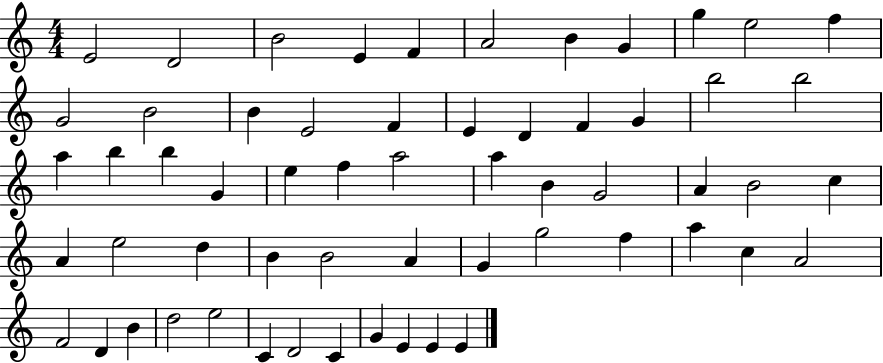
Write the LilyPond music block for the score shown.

{
  \clef treble
  \numericTimeSignature
  \time 4/4
  \key c \major
  e'2 d'2 | b'2 e'4 f'4 | a'2 b'4 g'4 | g''4 e''2 f''4 | \break g'2 b'2 | b'4 e'2 f'4 | e'4 d'4 f'4 g'4 | b''2 b''2 | \break a''4 b''4 b''4 g'4 | e''4 f''4 a''2 | a''4 b'4 g'2 | a'4 b'2 c''4 | \break a'4 e''2 d''4 | b'4 b'2 a'4 | g'4 g''2 f''4 | a''4 c''4 a'2 | \break f'2 d'4 b'4 | d''2 e''2 | c'4 d'2 c'4 | g'4 e'4 e'4 e'4 | \break \bar "|."
}